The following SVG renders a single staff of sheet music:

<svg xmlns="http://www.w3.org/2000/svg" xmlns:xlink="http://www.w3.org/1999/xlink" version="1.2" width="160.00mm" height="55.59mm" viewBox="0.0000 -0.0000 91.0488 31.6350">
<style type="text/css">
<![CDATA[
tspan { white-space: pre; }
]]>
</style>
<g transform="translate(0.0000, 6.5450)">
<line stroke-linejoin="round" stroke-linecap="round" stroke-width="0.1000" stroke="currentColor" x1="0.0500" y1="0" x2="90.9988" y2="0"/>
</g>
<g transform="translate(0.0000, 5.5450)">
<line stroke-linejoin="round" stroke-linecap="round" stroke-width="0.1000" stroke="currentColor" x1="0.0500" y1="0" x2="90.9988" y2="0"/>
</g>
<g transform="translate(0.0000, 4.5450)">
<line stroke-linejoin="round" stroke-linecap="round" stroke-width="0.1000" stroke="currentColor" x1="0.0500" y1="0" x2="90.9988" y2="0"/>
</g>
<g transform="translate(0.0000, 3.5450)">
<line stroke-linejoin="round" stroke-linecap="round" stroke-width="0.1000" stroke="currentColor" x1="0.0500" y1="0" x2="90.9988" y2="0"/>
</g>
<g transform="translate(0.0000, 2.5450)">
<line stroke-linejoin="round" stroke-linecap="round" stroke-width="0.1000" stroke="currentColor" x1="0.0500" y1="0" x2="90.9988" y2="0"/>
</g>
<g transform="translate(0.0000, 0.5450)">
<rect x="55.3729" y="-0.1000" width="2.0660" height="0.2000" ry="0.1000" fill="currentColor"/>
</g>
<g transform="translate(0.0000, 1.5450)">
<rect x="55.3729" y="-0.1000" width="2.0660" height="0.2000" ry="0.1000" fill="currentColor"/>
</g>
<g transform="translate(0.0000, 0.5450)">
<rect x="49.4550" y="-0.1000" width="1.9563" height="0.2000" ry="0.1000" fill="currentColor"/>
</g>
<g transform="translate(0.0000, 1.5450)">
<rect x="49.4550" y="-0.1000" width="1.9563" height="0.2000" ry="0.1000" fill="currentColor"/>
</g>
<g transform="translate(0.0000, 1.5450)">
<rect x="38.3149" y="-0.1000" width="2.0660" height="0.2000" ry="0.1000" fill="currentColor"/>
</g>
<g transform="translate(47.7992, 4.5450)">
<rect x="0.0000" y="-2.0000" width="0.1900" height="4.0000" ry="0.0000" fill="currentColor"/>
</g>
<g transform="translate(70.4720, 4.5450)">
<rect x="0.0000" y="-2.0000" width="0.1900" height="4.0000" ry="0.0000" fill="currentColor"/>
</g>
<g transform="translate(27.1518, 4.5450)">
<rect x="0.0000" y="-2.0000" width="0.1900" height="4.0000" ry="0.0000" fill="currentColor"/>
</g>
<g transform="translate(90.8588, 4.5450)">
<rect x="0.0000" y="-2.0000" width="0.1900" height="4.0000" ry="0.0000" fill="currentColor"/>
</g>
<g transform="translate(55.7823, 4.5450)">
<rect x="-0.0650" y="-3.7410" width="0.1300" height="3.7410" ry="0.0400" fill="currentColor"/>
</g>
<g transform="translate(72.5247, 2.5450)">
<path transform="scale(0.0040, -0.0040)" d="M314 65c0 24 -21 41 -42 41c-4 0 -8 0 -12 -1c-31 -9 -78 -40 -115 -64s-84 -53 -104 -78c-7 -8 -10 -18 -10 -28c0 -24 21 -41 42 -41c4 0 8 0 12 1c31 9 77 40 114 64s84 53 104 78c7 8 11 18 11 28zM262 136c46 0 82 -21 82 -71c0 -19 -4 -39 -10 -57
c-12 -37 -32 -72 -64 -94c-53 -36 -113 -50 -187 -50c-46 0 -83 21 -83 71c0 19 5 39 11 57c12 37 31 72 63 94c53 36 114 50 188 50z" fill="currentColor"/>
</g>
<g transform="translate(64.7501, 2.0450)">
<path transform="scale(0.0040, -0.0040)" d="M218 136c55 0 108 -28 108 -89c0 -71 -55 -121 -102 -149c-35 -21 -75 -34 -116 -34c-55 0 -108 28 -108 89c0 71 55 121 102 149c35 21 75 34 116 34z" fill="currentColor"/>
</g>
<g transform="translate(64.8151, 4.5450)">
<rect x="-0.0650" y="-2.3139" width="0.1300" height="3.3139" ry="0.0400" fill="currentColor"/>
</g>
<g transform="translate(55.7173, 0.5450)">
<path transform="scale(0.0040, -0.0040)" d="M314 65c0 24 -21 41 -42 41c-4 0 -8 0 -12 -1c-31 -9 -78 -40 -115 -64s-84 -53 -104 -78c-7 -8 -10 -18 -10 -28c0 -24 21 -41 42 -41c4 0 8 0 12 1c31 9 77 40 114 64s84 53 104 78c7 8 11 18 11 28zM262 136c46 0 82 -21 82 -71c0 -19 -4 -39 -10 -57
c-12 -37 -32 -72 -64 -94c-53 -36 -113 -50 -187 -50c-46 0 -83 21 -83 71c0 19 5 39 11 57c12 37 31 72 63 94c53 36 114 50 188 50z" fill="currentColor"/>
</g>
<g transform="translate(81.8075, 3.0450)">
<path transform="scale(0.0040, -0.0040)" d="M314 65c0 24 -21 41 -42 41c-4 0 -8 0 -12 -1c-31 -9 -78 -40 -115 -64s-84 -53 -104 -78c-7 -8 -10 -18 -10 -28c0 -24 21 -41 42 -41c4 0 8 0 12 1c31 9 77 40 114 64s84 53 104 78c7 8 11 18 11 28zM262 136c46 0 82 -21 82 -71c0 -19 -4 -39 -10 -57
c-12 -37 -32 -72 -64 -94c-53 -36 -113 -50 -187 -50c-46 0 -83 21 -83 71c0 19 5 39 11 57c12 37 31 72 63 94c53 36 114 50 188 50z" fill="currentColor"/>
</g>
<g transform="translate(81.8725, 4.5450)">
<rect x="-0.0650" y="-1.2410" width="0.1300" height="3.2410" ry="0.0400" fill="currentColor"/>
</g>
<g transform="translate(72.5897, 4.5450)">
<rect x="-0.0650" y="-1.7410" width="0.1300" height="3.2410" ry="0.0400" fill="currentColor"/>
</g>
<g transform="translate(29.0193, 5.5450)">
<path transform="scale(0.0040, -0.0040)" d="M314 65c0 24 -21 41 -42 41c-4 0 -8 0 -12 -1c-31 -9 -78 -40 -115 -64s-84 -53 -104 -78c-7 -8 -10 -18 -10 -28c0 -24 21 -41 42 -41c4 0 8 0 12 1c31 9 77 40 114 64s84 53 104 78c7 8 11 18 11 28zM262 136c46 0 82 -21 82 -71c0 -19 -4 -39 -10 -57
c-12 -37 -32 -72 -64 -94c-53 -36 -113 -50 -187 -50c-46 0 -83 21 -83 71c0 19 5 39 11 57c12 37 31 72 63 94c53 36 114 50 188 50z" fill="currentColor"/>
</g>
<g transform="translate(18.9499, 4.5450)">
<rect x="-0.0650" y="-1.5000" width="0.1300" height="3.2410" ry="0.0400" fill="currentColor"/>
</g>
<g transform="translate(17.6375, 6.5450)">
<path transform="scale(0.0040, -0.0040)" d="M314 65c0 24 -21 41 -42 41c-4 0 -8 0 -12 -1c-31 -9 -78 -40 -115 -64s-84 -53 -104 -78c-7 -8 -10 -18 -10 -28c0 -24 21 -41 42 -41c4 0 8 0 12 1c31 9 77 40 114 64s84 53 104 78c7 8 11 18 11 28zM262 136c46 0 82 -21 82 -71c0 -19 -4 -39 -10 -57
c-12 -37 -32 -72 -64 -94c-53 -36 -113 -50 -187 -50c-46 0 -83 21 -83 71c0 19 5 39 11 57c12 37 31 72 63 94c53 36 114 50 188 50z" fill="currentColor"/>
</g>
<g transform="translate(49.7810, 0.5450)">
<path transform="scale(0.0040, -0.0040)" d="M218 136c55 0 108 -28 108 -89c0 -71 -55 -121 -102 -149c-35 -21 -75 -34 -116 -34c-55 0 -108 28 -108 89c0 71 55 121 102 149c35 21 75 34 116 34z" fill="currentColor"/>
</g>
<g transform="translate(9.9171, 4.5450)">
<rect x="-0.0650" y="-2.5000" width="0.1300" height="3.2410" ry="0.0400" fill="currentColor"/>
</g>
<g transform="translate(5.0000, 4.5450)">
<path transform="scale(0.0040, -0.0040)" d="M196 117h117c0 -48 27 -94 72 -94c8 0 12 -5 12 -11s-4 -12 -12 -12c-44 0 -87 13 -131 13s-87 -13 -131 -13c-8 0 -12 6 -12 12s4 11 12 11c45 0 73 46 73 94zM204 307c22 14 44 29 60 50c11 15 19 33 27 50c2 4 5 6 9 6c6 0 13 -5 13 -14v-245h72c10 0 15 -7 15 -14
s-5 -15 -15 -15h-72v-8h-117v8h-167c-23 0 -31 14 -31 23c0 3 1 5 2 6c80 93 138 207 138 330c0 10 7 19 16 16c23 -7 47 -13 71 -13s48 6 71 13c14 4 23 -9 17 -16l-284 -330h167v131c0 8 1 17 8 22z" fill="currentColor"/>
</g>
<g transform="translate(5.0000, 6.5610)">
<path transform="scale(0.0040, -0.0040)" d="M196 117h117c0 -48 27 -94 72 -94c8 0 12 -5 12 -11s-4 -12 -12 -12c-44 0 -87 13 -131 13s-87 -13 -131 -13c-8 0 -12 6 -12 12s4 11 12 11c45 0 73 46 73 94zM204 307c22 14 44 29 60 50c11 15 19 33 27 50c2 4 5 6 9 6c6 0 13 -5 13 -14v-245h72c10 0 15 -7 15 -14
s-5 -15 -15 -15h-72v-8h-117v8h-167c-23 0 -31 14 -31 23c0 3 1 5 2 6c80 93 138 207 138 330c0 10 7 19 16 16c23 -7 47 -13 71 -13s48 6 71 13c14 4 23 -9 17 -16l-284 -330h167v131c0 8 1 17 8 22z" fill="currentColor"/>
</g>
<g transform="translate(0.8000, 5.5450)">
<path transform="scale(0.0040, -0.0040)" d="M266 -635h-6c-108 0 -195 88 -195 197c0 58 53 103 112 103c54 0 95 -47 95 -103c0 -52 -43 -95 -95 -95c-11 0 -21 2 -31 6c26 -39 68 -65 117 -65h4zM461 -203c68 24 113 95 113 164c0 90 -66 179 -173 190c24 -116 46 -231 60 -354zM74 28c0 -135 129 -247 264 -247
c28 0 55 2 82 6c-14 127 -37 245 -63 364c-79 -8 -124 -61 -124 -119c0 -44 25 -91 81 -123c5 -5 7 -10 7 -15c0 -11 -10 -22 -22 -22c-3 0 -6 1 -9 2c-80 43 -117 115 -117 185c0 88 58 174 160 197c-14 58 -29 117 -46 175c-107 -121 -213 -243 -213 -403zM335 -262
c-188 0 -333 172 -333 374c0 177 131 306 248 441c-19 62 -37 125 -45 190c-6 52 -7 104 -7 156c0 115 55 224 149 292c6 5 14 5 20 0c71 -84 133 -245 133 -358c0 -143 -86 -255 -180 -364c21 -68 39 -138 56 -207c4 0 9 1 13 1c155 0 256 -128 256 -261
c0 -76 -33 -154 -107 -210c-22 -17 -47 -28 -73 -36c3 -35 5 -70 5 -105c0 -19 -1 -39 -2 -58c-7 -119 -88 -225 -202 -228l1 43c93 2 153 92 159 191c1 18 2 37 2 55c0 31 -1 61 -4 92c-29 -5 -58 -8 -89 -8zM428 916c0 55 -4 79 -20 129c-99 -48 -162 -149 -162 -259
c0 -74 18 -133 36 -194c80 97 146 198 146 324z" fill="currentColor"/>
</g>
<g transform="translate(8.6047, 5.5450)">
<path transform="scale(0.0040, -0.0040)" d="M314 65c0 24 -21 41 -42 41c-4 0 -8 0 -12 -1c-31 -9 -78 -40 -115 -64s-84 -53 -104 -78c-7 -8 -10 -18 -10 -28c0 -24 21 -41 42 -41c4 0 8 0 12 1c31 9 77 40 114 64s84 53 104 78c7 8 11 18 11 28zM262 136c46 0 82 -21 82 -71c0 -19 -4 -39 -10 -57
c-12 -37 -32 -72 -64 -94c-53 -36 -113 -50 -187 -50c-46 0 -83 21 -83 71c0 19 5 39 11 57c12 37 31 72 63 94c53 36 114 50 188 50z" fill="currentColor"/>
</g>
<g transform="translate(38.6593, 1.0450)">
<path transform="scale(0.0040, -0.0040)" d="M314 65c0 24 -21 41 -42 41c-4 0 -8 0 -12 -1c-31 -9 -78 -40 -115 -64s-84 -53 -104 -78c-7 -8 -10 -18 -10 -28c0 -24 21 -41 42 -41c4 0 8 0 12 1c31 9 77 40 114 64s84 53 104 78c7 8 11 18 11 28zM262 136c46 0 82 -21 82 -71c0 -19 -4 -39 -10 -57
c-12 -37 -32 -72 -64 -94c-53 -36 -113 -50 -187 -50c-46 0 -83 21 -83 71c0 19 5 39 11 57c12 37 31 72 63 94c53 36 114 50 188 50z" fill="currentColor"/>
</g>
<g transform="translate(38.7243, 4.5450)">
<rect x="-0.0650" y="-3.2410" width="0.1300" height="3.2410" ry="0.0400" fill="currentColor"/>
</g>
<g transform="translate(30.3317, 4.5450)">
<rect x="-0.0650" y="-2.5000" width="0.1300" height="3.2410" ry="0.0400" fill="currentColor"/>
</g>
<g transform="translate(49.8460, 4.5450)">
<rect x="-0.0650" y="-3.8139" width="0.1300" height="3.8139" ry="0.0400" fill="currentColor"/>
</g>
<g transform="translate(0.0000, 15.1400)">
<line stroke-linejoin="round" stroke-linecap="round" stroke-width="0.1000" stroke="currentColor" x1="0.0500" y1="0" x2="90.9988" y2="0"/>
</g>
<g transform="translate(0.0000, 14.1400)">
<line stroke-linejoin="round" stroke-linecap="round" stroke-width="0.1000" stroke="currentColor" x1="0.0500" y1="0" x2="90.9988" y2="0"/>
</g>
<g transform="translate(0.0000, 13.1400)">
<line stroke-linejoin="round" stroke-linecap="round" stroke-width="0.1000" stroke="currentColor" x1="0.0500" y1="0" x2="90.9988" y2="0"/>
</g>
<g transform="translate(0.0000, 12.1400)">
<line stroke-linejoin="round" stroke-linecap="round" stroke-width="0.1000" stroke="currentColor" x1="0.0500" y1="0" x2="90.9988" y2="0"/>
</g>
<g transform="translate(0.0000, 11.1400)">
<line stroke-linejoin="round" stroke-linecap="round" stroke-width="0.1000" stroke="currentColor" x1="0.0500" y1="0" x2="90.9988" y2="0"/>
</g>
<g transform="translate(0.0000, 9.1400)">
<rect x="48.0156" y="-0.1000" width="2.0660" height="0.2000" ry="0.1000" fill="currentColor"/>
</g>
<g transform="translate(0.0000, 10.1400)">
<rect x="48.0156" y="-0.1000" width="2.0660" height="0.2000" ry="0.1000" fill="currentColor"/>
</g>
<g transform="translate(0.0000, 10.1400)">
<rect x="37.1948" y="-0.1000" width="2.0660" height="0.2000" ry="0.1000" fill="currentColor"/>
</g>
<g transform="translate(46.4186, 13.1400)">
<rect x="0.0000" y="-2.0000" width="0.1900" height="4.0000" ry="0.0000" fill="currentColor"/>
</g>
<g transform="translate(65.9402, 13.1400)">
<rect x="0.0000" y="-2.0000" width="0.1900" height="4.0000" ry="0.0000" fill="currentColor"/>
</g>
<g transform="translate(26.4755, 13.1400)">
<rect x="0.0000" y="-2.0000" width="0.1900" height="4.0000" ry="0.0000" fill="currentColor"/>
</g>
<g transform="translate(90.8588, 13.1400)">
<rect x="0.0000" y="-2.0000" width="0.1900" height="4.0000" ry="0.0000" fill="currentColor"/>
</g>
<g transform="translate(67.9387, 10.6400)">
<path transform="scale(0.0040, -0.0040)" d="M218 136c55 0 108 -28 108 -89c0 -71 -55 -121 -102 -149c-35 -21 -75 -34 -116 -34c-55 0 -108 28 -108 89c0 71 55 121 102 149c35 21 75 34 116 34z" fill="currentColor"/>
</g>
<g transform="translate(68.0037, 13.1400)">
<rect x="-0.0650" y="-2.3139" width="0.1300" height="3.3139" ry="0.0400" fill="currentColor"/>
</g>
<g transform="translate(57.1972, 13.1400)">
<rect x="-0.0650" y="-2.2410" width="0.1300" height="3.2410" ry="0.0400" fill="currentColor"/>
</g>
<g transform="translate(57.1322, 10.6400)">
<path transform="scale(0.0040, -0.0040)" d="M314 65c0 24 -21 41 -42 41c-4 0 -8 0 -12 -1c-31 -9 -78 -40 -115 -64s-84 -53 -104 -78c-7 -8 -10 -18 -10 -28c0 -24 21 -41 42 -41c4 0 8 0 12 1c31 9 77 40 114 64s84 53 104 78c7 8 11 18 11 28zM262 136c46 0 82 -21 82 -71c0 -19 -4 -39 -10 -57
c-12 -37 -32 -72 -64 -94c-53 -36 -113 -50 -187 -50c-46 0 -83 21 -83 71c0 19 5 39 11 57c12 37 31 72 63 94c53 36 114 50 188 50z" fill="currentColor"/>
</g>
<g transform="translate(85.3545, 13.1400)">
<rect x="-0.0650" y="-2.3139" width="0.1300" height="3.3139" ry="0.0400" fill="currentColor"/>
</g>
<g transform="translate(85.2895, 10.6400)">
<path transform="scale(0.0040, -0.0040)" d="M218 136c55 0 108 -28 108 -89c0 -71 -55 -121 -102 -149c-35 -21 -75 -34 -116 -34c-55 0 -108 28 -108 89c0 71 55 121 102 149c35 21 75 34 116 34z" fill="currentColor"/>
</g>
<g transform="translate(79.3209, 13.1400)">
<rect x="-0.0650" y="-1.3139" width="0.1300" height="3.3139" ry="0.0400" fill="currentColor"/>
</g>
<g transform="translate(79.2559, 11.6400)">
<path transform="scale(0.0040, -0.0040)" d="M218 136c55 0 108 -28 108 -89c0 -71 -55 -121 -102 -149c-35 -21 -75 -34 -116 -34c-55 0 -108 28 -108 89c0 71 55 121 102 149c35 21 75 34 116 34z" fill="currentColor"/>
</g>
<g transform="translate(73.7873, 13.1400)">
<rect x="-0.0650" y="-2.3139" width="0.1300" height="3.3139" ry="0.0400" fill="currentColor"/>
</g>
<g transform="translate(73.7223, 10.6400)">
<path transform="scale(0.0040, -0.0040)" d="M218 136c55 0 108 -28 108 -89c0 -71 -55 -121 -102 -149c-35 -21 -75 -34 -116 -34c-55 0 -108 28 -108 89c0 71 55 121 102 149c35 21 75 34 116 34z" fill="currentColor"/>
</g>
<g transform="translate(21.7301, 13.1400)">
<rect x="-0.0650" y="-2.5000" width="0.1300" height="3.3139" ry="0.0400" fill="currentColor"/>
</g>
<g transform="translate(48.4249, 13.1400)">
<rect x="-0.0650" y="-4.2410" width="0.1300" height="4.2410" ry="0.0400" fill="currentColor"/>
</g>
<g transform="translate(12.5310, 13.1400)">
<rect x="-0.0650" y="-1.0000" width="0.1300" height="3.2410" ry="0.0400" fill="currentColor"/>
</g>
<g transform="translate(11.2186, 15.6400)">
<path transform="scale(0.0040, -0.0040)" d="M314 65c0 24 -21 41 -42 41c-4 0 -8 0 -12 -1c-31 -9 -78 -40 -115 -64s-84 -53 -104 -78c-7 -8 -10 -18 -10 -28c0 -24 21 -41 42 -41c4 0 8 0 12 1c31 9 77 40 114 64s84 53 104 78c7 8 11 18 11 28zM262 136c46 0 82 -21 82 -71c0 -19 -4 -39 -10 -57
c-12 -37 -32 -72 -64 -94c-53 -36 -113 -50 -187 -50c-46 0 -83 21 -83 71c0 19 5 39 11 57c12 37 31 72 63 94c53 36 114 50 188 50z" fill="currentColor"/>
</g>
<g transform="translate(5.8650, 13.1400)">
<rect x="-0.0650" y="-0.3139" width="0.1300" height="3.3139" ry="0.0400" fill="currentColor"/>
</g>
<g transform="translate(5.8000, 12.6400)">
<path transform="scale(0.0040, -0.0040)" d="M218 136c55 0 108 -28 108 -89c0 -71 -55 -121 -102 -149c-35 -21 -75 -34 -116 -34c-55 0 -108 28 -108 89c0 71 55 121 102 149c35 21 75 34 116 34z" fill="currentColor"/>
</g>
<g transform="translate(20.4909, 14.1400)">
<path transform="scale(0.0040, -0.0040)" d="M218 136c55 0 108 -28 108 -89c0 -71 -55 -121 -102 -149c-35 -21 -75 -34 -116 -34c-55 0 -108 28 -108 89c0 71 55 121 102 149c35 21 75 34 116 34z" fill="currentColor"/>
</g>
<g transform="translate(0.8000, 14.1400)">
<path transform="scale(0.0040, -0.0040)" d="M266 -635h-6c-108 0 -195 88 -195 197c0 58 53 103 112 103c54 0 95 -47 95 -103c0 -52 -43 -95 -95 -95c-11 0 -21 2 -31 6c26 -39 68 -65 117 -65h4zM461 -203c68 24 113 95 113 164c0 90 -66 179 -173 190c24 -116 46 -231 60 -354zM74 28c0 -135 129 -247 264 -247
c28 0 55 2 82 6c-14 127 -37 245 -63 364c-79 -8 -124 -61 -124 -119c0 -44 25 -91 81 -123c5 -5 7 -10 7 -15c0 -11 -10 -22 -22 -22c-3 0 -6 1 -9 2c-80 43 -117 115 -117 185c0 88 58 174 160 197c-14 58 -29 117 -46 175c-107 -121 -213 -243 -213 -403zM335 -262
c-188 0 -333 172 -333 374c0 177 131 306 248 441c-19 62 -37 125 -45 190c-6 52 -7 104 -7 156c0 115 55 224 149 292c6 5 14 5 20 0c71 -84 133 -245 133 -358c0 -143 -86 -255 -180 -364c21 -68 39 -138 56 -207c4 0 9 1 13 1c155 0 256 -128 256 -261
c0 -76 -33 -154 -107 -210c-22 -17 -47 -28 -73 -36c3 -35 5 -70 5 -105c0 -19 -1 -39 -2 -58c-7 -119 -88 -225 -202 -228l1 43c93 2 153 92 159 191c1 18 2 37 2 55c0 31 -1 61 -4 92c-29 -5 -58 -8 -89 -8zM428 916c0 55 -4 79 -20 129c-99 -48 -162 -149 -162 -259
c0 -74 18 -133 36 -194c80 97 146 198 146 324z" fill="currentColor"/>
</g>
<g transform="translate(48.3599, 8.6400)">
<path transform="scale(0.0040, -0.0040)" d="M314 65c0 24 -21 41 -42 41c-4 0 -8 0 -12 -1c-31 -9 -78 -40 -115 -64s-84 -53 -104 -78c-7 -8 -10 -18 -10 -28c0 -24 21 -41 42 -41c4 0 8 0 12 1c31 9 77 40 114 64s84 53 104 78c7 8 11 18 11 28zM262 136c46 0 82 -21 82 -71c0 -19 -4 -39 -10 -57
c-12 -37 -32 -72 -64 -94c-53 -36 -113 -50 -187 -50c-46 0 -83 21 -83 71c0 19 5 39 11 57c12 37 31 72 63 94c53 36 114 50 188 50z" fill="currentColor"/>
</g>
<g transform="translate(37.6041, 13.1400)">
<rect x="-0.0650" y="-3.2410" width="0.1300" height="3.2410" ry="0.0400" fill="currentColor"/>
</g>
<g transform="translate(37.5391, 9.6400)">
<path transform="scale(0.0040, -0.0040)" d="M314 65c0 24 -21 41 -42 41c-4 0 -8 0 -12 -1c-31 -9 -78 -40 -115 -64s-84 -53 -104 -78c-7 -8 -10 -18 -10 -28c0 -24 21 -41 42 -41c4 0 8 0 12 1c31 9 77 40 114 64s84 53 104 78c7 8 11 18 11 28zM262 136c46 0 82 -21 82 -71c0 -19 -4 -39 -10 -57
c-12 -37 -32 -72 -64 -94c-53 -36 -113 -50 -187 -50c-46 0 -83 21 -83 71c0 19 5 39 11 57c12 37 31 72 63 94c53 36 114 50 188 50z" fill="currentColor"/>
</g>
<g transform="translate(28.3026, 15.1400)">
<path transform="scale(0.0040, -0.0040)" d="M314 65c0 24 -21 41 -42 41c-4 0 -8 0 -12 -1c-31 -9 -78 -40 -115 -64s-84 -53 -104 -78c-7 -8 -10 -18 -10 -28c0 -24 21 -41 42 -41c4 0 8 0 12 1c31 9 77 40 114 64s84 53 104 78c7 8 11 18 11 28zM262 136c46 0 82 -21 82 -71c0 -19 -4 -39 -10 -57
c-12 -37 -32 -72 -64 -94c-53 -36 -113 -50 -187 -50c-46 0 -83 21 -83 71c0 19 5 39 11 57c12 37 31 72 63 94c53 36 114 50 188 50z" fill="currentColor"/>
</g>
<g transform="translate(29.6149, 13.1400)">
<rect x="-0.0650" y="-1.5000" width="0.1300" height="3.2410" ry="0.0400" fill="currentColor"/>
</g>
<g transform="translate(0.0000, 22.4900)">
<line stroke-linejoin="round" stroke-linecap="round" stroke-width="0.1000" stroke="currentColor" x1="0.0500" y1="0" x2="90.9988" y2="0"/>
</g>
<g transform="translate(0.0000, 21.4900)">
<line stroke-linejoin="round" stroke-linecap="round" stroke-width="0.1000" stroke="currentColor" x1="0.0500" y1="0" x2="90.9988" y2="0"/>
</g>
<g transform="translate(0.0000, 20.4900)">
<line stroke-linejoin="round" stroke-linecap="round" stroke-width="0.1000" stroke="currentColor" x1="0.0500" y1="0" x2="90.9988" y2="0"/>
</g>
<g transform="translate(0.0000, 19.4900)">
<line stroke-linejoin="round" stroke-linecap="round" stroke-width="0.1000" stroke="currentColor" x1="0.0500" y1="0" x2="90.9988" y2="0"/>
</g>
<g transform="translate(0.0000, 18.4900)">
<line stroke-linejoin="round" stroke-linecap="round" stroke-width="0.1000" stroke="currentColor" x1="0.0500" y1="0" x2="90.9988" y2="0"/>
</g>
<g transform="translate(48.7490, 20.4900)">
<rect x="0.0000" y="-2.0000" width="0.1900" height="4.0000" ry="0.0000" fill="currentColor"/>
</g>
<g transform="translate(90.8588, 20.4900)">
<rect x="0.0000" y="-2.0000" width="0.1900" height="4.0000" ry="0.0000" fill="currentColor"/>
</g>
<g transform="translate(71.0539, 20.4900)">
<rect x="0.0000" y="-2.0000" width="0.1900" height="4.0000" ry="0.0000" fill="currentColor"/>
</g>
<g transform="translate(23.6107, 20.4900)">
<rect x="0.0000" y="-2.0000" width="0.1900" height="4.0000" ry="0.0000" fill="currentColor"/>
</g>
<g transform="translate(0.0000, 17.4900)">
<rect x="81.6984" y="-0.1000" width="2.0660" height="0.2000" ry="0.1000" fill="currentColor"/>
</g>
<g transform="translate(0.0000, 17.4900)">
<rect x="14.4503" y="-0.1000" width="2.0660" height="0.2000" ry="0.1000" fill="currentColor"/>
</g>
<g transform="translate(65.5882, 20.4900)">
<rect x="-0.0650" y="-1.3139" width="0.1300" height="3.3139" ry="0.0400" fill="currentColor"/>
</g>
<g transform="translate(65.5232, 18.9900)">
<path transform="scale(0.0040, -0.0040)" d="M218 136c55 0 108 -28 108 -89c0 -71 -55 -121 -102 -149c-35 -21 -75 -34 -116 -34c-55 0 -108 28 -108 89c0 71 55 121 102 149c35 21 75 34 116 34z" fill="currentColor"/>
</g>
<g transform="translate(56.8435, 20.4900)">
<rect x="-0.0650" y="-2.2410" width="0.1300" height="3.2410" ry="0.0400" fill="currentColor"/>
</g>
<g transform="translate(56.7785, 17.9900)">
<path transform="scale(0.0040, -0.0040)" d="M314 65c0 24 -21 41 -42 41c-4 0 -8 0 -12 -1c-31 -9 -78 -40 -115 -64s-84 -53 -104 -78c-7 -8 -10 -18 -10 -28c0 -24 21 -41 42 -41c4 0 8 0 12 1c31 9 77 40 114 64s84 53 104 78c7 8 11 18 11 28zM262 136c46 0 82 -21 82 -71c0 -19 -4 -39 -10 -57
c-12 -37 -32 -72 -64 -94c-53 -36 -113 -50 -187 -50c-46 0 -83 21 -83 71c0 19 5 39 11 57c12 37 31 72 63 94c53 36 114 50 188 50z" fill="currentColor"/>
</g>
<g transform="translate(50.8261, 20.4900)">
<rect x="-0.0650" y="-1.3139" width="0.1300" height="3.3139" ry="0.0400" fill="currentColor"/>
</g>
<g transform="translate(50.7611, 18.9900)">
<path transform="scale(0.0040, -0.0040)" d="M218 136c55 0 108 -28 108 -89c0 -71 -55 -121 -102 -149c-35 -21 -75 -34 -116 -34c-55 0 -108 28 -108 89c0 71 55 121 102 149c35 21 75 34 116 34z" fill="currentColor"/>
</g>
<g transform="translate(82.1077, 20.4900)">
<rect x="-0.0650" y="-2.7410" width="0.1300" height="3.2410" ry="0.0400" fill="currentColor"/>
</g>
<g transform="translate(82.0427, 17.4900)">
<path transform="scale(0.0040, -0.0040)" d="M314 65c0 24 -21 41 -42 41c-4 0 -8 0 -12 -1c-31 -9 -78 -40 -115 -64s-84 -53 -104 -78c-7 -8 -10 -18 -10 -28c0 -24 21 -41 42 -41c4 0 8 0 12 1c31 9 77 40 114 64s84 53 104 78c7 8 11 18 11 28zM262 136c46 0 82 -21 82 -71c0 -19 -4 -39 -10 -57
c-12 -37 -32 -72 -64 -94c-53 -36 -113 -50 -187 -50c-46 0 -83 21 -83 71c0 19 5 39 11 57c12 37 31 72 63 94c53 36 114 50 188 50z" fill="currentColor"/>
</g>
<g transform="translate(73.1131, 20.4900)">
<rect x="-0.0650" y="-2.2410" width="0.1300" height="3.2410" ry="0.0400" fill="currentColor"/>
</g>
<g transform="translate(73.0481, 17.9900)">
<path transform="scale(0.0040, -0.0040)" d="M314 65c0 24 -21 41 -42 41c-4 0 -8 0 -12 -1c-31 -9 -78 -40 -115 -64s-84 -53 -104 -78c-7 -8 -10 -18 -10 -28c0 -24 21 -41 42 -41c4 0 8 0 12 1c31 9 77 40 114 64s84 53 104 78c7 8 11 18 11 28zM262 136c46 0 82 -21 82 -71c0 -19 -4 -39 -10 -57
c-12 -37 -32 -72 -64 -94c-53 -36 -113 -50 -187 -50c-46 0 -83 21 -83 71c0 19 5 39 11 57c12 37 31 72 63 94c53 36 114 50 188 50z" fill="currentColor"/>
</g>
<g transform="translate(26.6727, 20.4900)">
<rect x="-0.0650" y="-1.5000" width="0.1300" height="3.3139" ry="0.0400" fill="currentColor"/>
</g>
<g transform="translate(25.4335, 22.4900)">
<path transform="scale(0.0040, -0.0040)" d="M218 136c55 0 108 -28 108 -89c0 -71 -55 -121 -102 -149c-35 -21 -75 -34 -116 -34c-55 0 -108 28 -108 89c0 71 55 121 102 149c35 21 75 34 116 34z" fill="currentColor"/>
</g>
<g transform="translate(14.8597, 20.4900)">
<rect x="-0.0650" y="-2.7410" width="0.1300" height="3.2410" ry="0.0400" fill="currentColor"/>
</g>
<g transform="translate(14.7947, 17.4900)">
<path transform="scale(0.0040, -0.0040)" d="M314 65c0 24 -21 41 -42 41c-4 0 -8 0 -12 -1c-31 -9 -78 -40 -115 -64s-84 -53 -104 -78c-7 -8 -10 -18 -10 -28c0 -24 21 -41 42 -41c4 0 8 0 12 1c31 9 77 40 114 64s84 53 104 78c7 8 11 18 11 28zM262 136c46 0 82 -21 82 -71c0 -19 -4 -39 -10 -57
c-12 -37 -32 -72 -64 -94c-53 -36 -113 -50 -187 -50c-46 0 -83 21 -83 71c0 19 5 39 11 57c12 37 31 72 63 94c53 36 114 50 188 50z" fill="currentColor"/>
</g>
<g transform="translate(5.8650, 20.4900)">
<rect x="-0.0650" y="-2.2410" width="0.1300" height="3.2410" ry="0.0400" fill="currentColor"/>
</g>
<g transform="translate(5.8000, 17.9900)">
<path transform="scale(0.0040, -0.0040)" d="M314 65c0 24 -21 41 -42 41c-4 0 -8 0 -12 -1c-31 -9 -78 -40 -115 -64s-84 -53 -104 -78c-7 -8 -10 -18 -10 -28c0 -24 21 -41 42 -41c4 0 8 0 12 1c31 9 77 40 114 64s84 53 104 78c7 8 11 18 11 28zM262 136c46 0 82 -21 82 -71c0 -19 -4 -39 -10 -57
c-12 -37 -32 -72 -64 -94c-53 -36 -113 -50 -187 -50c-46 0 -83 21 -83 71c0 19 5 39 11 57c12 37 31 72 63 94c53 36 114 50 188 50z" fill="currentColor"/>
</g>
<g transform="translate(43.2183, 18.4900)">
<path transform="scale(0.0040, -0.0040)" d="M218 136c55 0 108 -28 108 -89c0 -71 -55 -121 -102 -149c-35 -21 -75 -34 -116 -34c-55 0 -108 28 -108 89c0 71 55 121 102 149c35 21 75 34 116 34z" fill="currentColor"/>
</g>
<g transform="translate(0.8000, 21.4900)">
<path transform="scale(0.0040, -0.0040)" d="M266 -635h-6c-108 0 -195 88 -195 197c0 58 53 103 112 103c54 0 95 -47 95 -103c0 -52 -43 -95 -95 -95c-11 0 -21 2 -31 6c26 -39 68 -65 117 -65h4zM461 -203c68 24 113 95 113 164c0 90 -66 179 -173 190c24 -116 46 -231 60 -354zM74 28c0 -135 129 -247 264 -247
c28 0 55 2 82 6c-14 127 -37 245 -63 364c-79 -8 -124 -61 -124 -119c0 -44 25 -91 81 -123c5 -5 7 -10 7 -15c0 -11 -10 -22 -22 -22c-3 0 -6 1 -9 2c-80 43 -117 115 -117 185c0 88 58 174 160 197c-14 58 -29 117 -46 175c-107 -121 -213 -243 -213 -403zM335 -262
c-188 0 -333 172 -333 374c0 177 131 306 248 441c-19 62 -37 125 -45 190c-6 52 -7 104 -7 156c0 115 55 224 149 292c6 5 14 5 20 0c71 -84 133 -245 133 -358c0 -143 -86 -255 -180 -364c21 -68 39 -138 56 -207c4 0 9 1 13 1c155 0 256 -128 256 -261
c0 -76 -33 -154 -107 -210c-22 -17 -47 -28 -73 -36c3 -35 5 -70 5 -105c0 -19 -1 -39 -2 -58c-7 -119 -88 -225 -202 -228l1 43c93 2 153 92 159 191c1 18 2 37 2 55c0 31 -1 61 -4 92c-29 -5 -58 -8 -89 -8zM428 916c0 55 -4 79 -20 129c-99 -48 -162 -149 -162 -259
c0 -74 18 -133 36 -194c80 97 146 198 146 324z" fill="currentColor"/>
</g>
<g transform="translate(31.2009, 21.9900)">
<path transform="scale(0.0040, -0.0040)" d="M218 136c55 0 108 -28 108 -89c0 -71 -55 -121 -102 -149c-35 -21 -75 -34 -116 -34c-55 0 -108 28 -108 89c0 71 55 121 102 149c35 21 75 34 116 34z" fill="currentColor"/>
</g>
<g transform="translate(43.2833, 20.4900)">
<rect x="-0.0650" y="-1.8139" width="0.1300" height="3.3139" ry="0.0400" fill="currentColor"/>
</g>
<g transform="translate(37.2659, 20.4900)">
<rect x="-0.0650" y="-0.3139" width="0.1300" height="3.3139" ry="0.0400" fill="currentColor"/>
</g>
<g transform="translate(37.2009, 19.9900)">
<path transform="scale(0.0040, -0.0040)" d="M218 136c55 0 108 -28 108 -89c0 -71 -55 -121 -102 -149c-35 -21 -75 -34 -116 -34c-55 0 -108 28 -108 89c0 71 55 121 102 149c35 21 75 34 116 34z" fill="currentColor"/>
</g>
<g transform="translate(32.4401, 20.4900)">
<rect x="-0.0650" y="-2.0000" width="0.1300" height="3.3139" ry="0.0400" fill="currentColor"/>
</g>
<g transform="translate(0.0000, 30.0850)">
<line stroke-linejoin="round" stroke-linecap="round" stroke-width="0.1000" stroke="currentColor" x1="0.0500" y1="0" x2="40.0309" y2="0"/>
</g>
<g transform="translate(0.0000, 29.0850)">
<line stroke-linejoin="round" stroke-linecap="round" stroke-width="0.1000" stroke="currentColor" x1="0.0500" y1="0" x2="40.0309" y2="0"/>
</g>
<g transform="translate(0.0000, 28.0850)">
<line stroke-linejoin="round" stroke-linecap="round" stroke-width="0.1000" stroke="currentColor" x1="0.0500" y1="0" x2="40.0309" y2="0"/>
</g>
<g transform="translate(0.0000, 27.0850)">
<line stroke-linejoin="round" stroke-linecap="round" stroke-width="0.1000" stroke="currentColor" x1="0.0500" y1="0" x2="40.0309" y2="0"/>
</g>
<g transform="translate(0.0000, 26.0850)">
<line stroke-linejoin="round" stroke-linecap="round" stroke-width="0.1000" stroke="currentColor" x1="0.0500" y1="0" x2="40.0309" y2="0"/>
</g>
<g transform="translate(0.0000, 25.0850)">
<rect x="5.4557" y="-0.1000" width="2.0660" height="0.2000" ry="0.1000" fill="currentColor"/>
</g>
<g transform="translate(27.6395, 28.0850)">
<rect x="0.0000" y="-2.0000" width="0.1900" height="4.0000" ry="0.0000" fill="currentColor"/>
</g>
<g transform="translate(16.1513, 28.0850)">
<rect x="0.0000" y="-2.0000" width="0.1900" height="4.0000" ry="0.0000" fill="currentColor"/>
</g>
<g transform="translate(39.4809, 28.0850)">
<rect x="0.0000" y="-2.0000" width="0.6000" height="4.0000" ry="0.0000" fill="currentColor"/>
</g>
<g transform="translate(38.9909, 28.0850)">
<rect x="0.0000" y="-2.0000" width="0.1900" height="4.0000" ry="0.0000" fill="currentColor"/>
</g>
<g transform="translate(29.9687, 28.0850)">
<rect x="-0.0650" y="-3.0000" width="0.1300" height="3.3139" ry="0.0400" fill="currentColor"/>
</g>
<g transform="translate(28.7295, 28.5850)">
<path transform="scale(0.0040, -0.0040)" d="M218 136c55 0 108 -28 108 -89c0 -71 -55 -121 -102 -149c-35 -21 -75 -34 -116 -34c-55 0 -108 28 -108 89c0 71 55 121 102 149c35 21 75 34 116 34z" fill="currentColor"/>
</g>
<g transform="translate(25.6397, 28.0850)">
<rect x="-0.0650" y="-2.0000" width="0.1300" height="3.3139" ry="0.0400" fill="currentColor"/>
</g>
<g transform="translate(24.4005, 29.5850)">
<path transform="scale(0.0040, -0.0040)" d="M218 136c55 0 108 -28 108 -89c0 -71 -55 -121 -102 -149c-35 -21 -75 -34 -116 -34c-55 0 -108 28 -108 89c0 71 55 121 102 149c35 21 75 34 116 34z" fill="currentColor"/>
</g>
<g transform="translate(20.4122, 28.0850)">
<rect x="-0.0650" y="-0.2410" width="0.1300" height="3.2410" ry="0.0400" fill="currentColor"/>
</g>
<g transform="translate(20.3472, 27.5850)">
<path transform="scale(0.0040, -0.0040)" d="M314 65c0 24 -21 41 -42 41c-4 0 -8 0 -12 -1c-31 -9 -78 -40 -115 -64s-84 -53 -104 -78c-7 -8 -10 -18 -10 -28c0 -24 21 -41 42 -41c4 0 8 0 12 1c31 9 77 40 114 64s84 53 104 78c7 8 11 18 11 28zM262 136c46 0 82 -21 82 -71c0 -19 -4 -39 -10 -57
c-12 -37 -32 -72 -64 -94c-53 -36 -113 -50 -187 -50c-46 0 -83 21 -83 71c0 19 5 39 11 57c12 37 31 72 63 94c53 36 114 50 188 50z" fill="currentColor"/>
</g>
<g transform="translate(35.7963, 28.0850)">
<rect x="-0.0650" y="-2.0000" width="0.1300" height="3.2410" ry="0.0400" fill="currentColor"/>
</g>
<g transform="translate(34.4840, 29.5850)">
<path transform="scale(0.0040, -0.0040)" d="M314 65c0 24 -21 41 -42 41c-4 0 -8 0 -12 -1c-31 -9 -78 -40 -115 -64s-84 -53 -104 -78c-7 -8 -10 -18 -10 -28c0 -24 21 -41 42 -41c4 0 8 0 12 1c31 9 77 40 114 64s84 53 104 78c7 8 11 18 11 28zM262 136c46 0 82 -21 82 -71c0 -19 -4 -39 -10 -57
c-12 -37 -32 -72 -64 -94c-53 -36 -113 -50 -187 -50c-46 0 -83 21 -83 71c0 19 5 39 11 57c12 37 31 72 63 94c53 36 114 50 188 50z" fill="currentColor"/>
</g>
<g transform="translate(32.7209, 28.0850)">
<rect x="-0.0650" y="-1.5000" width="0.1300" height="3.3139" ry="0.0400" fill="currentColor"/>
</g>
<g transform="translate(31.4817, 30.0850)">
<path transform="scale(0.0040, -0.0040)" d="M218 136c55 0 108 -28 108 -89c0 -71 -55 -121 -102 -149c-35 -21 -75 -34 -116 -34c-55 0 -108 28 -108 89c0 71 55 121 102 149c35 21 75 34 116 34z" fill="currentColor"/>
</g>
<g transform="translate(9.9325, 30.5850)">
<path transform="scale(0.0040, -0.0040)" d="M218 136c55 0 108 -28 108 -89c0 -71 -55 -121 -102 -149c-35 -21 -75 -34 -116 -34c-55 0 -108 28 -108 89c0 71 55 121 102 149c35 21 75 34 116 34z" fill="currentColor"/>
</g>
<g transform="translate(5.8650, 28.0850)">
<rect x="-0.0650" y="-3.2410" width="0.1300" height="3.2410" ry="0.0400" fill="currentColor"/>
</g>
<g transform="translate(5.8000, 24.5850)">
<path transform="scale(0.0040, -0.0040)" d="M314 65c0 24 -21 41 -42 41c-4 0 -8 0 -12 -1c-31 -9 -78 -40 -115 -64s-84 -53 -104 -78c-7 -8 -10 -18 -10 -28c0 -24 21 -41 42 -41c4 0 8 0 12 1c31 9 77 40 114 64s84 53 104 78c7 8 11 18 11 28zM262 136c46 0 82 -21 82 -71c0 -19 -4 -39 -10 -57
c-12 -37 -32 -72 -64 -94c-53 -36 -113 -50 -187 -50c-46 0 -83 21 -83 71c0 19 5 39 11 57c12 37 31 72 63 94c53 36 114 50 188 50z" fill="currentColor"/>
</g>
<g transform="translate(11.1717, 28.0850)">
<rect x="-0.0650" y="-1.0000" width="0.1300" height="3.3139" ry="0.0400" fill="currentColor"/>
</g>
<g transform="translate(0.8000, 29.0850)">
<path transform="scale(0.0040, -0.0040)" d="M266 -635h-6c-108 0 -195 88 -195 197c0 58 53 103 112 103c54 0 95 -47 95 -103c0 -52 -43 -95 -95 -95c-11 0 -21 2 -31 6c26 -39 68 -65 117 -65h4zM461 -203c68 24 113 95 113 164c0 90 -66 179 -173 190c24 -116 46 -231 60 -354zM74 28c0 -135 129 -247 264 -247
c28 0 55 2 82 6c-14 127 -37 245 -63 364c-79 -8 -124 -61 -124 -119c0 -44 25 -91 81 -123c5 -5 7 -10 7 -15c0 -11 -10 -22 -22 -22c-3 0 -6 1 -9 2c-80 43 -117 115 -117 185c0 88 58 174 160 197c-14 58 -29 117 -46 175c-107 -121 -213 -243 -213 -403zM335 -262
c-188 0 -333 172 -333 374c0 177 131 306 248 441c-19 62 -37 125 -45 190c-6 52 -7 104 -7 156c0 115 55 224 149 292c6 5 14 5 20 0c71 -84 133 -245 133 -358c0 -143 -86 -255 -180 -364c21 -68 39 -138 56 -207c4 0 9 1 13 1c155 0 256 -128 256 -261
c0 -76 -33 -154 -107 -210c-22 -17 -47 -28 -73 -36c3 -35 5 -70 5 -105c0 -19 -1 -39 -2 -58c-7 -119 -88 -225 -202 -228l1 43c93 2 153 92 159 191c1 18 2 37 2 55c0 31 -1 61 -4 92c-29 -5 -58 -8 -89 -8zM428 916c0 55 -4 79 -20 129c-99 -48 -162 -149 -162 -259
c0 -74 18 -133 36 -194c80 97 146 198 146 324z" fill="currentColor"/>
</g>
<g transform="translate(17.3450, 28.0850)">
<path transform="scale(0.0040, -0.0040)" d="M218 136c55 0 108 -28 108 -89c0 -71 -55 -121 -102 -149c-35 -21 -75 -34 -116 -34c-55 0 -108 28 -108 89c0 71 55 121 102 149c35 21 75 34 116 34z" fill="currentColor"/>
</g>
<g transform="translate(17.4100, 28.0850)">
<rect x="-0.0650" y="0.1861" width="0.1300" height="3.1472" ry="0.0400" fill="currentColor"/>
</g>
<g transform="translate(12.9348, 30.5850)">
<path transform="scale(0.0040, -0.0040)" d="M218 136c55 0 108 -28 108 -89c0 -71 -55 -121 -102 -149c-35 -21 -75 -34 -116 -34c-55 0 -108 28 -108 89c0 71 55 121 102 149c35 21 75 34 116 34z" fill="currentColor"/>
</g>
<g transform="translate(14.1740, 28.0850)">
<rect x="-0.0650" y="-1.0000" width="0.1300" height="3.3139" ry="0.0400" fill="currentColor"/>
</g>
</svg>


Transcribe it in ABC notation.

X:1
T:
M:4/4
L:1/8
K:C
G4 E4 | G4 b4 | c'2 c'4 g2 | f4 e4 |
c2 D4 G2 | E4 b4 | d'4 g4 | g2 g2 e2 g2 |
g4 a4 | E2 F2 c2 f2 | e2 g4 e2 | g4 a4 |
b4 D2 D2 | B2 c4 F2 | A2 E2 F4 |]